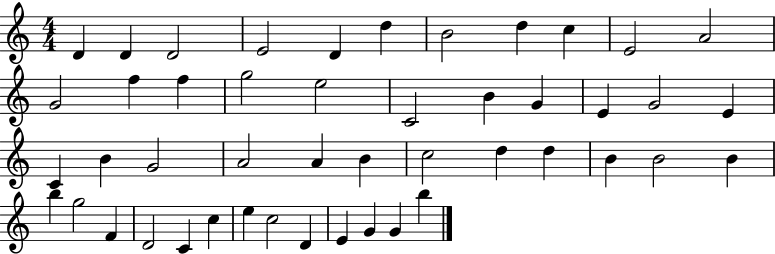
{
  \clef treble
  \numericTimeSignature
  \time 4/4
  \key c \major
  d'4 d'4 d'2 | e'2 d'4 d''4 | b'2 d''4 c''4 | e'2 a'2 | \break g'2 f''4 f''4 | g''2 e''2 | c'2 b'4 g'4 | e'4 g'2 e'4 | \break c'4 b'4 g'2 | a'2 a'4 b'4 | c''2 d''4 d''4 | b'4 b'2 b'4 | \break b''4 g''2 f'4 | d'2 c'4 c''4 | e''4 c''2 d'4 | e'4 g'4 g'4 b''4 | \break \bar "|."
}